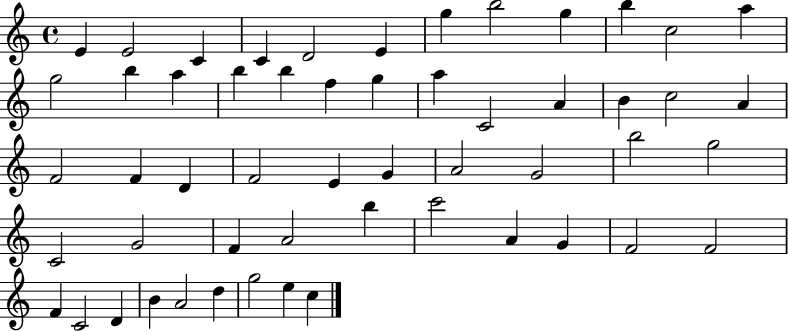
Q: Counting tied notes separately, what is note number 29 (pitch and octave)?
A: F4